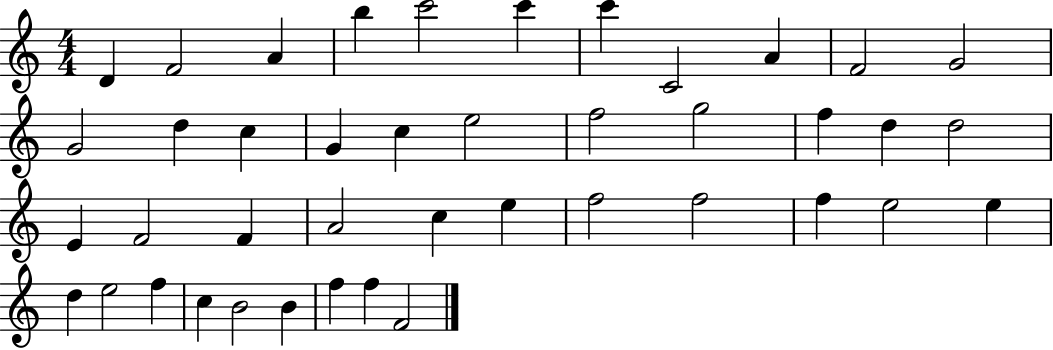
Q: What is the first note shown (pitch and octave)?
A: D4